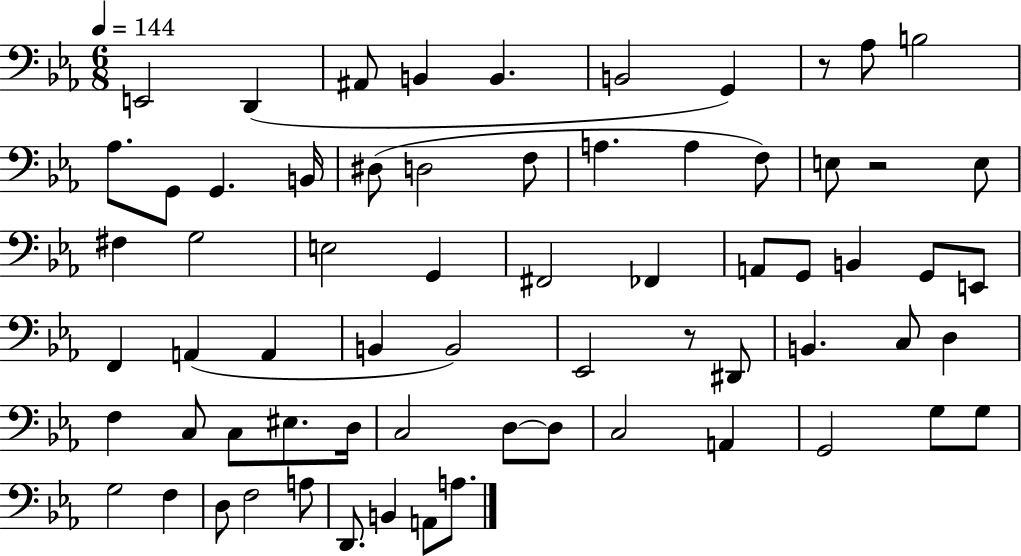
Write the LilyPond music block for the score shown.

{
  \clef bass
  \numericTimeSignature
  \time 6/8
  \key ees \major
  \tempo 4 = 144
  e,2 d,4( | ais,8 b,4 b,4. | b,2 g,4) | r8 aes8 b2 | \break aes8. g,8 g,4. b,16 | dis8( d2 f8 | a4. a4 f8) | e8 r2 e8 | \break fis4 g2 | e2 g,4 | fis,2 fes,4 | a,8 g,8 b,4 g,8 e,8 | \break f,4 a,4( a,4 | b,4 b,2) | ees,2 r8 dis,8 | b,4. c8 d4 | \break f4 c8 c8 eis8. d16 | c2 d8~ d8 | c2 a,4 | g,2 g8 g8 | \break g2 f4 | d8 f2 a8 | d,8. b,4 a,8 a8. | \bar "|."
}